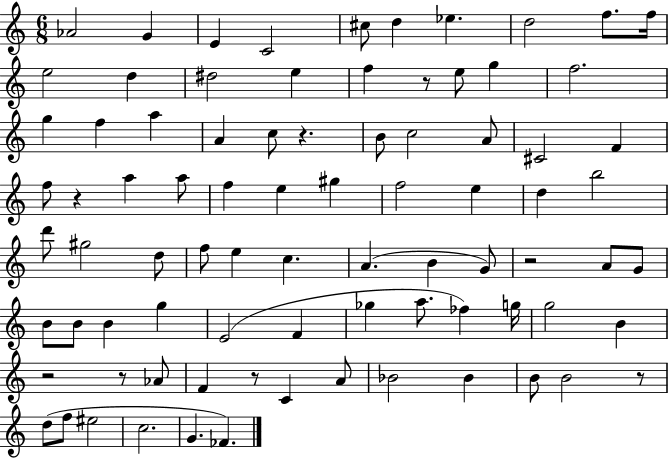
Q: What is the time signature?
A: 6/8